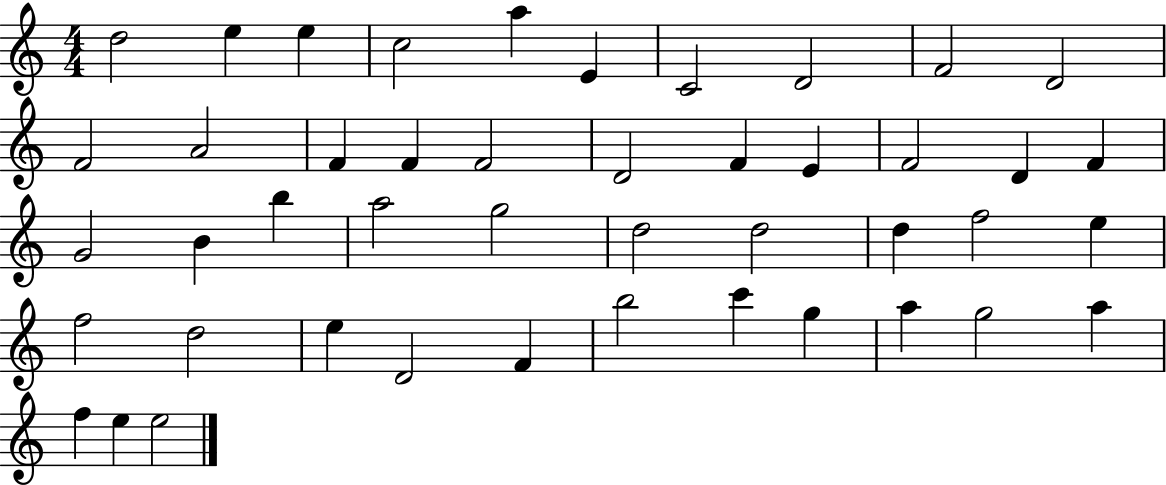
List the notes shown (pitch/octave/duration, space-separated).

D5/h E5/q E5/q C5/h A5/q E4/q C4/h D4/h F4/h D4/h F4/h A4/h F4/q F4/q F4/h D4/h F4/q E4/q F4/h D4/q F4/q G4/h B4/q B5/q A5/h G5/h D5/h D5/h D5/q F5/h E5/q F5/h D5/h E5/q D4/h F4/q B5/h C6/q G5/q A5/q G5/h A5/q F5/q E5/q E5/h